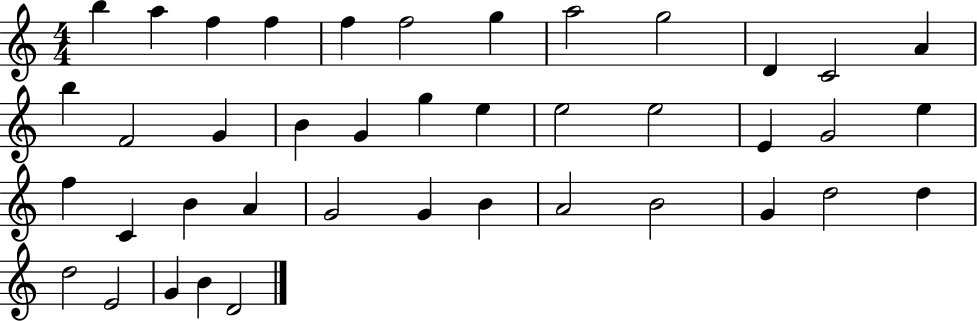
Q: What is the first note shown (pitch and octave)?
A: B5